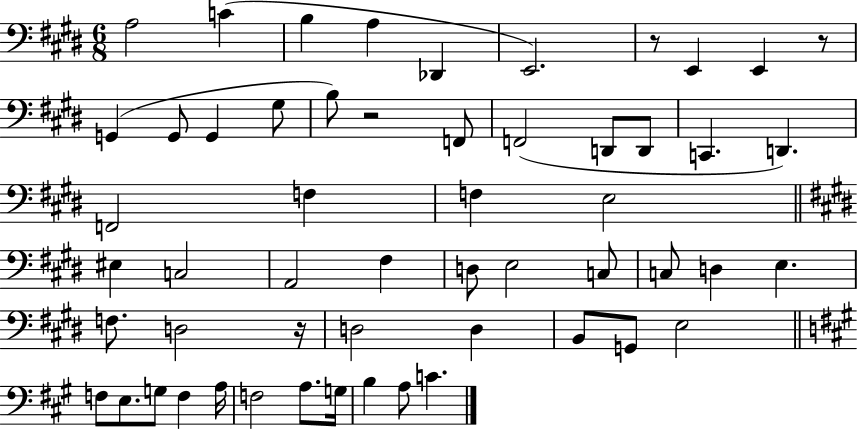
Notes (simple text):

A3/h C4/q B3/q A3/q Db2/q E2/h. R/e E2/q E2/q R/e G2/q G2/e G2/q G#3/e B3/e R/h F2/e F2/h D2/e D2/e C2/q. D2/q. F2/h F3/q F3/q E3/h E#3/q C3/h A2/h F#3/q D3/e E3/h C3/e C3/e D3/q E3/q. F3/e. D3/h R/s D3/h D3/q B2/e G2/e E3/h F3/e E3/e. G3/e F3/q A3/s F3/h A3/e. G3/s B3/q A3/e C4/q.